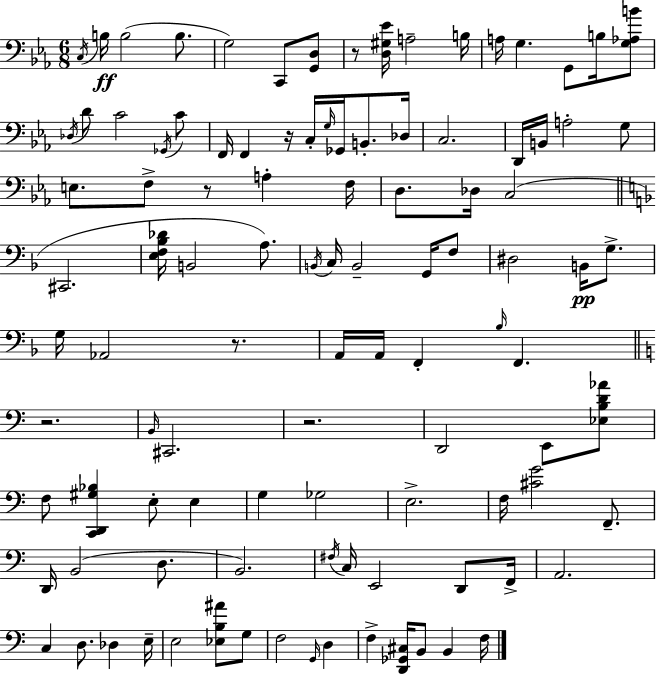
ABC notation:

X:1
T:
M:6/8
L:1/8
K:Cm clef=bass
{/C,/2} !ff!=B,/2 (=B,4 =B,3/2 | G,4) C,, [G,,D,] | z [D,^G,E]/2 !tenuto!=A,4 =B,/2 | =A,/2 G,3 G,, =B,/2 [G,_A,=B] |
{/_D,/2} =D C4 {/_G,,/2} C | F,,/2 F,,2 z/2 .C,/2 {G,/2} _G,,/2 .=B,,3/2 _D,/2 | C,6 | D,,/2 =B,,/2 .=A,4 G, |
=E,3/2 !accent!F, z .=A,2 F,/2 | D,3/2 _D,/2 (C,4 ||
K:F clef=bass
^C,,6 | [E,F,B,_D]/2 =B,,4 A,3/2) | {/=B,,/2} C,/2 !tenuto!=B,,4 G,,/2 F, | ^D,4 !pp!=B,,/2 !accent!G,3/2 |
G,/2 _A,,4 z3/2 | A,,/2 A,,/2 .F,,2 {B,/2} F,,3 ||
K:C clef=bass
z6 | {B,,/2} ^C,,6 | z6 | D,,4 E,, [_E,B,D_A] |
F, [C,,D,,^G,_B,]2 .E, E,2 | G,2 _G,4 | !accent!E,6 | F,/2 [^CG]4 !tenuto!F,,3/2 |
D,,/2 (B,,4 D,3/2 | B,,6) | {/^F,/2} C,/2 E,,4 D,, !accent!=F,,/2 | A,,6 |
C,2 D,3/2 _D,2 !tenuto!E,/2 | E,4 [_E,B,^A] G, | F,4 {G,,/2} D,2 | !accent!F,2 [D,,_G,,^C,]/2 B,, B,,2 F,/2 |]